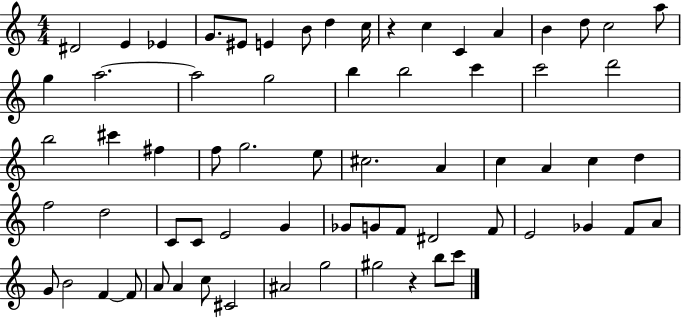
X:1
T:
M:4/4
L:1/8
K:C
^D4 E2 _E2 | G3/2 ^E =E2 B d2 c/2 | z2 c2 C2 A2 | B2 d c4 a |
g2 a6- | a4 g4 | b2 b4 c'2 | c'4 d'4 |
b4 ^c'2 ^f2 | f g6 e | ^c6 A2 | c2 A2 c2 d2 |
f4 d4 | C C E4 G2 | _G =G F ^D4 F | E4 _G2 F A |
G B4 F2- F | A A2 c ^C4 | ^A4 g4 | ^g4 z2 b c' |]